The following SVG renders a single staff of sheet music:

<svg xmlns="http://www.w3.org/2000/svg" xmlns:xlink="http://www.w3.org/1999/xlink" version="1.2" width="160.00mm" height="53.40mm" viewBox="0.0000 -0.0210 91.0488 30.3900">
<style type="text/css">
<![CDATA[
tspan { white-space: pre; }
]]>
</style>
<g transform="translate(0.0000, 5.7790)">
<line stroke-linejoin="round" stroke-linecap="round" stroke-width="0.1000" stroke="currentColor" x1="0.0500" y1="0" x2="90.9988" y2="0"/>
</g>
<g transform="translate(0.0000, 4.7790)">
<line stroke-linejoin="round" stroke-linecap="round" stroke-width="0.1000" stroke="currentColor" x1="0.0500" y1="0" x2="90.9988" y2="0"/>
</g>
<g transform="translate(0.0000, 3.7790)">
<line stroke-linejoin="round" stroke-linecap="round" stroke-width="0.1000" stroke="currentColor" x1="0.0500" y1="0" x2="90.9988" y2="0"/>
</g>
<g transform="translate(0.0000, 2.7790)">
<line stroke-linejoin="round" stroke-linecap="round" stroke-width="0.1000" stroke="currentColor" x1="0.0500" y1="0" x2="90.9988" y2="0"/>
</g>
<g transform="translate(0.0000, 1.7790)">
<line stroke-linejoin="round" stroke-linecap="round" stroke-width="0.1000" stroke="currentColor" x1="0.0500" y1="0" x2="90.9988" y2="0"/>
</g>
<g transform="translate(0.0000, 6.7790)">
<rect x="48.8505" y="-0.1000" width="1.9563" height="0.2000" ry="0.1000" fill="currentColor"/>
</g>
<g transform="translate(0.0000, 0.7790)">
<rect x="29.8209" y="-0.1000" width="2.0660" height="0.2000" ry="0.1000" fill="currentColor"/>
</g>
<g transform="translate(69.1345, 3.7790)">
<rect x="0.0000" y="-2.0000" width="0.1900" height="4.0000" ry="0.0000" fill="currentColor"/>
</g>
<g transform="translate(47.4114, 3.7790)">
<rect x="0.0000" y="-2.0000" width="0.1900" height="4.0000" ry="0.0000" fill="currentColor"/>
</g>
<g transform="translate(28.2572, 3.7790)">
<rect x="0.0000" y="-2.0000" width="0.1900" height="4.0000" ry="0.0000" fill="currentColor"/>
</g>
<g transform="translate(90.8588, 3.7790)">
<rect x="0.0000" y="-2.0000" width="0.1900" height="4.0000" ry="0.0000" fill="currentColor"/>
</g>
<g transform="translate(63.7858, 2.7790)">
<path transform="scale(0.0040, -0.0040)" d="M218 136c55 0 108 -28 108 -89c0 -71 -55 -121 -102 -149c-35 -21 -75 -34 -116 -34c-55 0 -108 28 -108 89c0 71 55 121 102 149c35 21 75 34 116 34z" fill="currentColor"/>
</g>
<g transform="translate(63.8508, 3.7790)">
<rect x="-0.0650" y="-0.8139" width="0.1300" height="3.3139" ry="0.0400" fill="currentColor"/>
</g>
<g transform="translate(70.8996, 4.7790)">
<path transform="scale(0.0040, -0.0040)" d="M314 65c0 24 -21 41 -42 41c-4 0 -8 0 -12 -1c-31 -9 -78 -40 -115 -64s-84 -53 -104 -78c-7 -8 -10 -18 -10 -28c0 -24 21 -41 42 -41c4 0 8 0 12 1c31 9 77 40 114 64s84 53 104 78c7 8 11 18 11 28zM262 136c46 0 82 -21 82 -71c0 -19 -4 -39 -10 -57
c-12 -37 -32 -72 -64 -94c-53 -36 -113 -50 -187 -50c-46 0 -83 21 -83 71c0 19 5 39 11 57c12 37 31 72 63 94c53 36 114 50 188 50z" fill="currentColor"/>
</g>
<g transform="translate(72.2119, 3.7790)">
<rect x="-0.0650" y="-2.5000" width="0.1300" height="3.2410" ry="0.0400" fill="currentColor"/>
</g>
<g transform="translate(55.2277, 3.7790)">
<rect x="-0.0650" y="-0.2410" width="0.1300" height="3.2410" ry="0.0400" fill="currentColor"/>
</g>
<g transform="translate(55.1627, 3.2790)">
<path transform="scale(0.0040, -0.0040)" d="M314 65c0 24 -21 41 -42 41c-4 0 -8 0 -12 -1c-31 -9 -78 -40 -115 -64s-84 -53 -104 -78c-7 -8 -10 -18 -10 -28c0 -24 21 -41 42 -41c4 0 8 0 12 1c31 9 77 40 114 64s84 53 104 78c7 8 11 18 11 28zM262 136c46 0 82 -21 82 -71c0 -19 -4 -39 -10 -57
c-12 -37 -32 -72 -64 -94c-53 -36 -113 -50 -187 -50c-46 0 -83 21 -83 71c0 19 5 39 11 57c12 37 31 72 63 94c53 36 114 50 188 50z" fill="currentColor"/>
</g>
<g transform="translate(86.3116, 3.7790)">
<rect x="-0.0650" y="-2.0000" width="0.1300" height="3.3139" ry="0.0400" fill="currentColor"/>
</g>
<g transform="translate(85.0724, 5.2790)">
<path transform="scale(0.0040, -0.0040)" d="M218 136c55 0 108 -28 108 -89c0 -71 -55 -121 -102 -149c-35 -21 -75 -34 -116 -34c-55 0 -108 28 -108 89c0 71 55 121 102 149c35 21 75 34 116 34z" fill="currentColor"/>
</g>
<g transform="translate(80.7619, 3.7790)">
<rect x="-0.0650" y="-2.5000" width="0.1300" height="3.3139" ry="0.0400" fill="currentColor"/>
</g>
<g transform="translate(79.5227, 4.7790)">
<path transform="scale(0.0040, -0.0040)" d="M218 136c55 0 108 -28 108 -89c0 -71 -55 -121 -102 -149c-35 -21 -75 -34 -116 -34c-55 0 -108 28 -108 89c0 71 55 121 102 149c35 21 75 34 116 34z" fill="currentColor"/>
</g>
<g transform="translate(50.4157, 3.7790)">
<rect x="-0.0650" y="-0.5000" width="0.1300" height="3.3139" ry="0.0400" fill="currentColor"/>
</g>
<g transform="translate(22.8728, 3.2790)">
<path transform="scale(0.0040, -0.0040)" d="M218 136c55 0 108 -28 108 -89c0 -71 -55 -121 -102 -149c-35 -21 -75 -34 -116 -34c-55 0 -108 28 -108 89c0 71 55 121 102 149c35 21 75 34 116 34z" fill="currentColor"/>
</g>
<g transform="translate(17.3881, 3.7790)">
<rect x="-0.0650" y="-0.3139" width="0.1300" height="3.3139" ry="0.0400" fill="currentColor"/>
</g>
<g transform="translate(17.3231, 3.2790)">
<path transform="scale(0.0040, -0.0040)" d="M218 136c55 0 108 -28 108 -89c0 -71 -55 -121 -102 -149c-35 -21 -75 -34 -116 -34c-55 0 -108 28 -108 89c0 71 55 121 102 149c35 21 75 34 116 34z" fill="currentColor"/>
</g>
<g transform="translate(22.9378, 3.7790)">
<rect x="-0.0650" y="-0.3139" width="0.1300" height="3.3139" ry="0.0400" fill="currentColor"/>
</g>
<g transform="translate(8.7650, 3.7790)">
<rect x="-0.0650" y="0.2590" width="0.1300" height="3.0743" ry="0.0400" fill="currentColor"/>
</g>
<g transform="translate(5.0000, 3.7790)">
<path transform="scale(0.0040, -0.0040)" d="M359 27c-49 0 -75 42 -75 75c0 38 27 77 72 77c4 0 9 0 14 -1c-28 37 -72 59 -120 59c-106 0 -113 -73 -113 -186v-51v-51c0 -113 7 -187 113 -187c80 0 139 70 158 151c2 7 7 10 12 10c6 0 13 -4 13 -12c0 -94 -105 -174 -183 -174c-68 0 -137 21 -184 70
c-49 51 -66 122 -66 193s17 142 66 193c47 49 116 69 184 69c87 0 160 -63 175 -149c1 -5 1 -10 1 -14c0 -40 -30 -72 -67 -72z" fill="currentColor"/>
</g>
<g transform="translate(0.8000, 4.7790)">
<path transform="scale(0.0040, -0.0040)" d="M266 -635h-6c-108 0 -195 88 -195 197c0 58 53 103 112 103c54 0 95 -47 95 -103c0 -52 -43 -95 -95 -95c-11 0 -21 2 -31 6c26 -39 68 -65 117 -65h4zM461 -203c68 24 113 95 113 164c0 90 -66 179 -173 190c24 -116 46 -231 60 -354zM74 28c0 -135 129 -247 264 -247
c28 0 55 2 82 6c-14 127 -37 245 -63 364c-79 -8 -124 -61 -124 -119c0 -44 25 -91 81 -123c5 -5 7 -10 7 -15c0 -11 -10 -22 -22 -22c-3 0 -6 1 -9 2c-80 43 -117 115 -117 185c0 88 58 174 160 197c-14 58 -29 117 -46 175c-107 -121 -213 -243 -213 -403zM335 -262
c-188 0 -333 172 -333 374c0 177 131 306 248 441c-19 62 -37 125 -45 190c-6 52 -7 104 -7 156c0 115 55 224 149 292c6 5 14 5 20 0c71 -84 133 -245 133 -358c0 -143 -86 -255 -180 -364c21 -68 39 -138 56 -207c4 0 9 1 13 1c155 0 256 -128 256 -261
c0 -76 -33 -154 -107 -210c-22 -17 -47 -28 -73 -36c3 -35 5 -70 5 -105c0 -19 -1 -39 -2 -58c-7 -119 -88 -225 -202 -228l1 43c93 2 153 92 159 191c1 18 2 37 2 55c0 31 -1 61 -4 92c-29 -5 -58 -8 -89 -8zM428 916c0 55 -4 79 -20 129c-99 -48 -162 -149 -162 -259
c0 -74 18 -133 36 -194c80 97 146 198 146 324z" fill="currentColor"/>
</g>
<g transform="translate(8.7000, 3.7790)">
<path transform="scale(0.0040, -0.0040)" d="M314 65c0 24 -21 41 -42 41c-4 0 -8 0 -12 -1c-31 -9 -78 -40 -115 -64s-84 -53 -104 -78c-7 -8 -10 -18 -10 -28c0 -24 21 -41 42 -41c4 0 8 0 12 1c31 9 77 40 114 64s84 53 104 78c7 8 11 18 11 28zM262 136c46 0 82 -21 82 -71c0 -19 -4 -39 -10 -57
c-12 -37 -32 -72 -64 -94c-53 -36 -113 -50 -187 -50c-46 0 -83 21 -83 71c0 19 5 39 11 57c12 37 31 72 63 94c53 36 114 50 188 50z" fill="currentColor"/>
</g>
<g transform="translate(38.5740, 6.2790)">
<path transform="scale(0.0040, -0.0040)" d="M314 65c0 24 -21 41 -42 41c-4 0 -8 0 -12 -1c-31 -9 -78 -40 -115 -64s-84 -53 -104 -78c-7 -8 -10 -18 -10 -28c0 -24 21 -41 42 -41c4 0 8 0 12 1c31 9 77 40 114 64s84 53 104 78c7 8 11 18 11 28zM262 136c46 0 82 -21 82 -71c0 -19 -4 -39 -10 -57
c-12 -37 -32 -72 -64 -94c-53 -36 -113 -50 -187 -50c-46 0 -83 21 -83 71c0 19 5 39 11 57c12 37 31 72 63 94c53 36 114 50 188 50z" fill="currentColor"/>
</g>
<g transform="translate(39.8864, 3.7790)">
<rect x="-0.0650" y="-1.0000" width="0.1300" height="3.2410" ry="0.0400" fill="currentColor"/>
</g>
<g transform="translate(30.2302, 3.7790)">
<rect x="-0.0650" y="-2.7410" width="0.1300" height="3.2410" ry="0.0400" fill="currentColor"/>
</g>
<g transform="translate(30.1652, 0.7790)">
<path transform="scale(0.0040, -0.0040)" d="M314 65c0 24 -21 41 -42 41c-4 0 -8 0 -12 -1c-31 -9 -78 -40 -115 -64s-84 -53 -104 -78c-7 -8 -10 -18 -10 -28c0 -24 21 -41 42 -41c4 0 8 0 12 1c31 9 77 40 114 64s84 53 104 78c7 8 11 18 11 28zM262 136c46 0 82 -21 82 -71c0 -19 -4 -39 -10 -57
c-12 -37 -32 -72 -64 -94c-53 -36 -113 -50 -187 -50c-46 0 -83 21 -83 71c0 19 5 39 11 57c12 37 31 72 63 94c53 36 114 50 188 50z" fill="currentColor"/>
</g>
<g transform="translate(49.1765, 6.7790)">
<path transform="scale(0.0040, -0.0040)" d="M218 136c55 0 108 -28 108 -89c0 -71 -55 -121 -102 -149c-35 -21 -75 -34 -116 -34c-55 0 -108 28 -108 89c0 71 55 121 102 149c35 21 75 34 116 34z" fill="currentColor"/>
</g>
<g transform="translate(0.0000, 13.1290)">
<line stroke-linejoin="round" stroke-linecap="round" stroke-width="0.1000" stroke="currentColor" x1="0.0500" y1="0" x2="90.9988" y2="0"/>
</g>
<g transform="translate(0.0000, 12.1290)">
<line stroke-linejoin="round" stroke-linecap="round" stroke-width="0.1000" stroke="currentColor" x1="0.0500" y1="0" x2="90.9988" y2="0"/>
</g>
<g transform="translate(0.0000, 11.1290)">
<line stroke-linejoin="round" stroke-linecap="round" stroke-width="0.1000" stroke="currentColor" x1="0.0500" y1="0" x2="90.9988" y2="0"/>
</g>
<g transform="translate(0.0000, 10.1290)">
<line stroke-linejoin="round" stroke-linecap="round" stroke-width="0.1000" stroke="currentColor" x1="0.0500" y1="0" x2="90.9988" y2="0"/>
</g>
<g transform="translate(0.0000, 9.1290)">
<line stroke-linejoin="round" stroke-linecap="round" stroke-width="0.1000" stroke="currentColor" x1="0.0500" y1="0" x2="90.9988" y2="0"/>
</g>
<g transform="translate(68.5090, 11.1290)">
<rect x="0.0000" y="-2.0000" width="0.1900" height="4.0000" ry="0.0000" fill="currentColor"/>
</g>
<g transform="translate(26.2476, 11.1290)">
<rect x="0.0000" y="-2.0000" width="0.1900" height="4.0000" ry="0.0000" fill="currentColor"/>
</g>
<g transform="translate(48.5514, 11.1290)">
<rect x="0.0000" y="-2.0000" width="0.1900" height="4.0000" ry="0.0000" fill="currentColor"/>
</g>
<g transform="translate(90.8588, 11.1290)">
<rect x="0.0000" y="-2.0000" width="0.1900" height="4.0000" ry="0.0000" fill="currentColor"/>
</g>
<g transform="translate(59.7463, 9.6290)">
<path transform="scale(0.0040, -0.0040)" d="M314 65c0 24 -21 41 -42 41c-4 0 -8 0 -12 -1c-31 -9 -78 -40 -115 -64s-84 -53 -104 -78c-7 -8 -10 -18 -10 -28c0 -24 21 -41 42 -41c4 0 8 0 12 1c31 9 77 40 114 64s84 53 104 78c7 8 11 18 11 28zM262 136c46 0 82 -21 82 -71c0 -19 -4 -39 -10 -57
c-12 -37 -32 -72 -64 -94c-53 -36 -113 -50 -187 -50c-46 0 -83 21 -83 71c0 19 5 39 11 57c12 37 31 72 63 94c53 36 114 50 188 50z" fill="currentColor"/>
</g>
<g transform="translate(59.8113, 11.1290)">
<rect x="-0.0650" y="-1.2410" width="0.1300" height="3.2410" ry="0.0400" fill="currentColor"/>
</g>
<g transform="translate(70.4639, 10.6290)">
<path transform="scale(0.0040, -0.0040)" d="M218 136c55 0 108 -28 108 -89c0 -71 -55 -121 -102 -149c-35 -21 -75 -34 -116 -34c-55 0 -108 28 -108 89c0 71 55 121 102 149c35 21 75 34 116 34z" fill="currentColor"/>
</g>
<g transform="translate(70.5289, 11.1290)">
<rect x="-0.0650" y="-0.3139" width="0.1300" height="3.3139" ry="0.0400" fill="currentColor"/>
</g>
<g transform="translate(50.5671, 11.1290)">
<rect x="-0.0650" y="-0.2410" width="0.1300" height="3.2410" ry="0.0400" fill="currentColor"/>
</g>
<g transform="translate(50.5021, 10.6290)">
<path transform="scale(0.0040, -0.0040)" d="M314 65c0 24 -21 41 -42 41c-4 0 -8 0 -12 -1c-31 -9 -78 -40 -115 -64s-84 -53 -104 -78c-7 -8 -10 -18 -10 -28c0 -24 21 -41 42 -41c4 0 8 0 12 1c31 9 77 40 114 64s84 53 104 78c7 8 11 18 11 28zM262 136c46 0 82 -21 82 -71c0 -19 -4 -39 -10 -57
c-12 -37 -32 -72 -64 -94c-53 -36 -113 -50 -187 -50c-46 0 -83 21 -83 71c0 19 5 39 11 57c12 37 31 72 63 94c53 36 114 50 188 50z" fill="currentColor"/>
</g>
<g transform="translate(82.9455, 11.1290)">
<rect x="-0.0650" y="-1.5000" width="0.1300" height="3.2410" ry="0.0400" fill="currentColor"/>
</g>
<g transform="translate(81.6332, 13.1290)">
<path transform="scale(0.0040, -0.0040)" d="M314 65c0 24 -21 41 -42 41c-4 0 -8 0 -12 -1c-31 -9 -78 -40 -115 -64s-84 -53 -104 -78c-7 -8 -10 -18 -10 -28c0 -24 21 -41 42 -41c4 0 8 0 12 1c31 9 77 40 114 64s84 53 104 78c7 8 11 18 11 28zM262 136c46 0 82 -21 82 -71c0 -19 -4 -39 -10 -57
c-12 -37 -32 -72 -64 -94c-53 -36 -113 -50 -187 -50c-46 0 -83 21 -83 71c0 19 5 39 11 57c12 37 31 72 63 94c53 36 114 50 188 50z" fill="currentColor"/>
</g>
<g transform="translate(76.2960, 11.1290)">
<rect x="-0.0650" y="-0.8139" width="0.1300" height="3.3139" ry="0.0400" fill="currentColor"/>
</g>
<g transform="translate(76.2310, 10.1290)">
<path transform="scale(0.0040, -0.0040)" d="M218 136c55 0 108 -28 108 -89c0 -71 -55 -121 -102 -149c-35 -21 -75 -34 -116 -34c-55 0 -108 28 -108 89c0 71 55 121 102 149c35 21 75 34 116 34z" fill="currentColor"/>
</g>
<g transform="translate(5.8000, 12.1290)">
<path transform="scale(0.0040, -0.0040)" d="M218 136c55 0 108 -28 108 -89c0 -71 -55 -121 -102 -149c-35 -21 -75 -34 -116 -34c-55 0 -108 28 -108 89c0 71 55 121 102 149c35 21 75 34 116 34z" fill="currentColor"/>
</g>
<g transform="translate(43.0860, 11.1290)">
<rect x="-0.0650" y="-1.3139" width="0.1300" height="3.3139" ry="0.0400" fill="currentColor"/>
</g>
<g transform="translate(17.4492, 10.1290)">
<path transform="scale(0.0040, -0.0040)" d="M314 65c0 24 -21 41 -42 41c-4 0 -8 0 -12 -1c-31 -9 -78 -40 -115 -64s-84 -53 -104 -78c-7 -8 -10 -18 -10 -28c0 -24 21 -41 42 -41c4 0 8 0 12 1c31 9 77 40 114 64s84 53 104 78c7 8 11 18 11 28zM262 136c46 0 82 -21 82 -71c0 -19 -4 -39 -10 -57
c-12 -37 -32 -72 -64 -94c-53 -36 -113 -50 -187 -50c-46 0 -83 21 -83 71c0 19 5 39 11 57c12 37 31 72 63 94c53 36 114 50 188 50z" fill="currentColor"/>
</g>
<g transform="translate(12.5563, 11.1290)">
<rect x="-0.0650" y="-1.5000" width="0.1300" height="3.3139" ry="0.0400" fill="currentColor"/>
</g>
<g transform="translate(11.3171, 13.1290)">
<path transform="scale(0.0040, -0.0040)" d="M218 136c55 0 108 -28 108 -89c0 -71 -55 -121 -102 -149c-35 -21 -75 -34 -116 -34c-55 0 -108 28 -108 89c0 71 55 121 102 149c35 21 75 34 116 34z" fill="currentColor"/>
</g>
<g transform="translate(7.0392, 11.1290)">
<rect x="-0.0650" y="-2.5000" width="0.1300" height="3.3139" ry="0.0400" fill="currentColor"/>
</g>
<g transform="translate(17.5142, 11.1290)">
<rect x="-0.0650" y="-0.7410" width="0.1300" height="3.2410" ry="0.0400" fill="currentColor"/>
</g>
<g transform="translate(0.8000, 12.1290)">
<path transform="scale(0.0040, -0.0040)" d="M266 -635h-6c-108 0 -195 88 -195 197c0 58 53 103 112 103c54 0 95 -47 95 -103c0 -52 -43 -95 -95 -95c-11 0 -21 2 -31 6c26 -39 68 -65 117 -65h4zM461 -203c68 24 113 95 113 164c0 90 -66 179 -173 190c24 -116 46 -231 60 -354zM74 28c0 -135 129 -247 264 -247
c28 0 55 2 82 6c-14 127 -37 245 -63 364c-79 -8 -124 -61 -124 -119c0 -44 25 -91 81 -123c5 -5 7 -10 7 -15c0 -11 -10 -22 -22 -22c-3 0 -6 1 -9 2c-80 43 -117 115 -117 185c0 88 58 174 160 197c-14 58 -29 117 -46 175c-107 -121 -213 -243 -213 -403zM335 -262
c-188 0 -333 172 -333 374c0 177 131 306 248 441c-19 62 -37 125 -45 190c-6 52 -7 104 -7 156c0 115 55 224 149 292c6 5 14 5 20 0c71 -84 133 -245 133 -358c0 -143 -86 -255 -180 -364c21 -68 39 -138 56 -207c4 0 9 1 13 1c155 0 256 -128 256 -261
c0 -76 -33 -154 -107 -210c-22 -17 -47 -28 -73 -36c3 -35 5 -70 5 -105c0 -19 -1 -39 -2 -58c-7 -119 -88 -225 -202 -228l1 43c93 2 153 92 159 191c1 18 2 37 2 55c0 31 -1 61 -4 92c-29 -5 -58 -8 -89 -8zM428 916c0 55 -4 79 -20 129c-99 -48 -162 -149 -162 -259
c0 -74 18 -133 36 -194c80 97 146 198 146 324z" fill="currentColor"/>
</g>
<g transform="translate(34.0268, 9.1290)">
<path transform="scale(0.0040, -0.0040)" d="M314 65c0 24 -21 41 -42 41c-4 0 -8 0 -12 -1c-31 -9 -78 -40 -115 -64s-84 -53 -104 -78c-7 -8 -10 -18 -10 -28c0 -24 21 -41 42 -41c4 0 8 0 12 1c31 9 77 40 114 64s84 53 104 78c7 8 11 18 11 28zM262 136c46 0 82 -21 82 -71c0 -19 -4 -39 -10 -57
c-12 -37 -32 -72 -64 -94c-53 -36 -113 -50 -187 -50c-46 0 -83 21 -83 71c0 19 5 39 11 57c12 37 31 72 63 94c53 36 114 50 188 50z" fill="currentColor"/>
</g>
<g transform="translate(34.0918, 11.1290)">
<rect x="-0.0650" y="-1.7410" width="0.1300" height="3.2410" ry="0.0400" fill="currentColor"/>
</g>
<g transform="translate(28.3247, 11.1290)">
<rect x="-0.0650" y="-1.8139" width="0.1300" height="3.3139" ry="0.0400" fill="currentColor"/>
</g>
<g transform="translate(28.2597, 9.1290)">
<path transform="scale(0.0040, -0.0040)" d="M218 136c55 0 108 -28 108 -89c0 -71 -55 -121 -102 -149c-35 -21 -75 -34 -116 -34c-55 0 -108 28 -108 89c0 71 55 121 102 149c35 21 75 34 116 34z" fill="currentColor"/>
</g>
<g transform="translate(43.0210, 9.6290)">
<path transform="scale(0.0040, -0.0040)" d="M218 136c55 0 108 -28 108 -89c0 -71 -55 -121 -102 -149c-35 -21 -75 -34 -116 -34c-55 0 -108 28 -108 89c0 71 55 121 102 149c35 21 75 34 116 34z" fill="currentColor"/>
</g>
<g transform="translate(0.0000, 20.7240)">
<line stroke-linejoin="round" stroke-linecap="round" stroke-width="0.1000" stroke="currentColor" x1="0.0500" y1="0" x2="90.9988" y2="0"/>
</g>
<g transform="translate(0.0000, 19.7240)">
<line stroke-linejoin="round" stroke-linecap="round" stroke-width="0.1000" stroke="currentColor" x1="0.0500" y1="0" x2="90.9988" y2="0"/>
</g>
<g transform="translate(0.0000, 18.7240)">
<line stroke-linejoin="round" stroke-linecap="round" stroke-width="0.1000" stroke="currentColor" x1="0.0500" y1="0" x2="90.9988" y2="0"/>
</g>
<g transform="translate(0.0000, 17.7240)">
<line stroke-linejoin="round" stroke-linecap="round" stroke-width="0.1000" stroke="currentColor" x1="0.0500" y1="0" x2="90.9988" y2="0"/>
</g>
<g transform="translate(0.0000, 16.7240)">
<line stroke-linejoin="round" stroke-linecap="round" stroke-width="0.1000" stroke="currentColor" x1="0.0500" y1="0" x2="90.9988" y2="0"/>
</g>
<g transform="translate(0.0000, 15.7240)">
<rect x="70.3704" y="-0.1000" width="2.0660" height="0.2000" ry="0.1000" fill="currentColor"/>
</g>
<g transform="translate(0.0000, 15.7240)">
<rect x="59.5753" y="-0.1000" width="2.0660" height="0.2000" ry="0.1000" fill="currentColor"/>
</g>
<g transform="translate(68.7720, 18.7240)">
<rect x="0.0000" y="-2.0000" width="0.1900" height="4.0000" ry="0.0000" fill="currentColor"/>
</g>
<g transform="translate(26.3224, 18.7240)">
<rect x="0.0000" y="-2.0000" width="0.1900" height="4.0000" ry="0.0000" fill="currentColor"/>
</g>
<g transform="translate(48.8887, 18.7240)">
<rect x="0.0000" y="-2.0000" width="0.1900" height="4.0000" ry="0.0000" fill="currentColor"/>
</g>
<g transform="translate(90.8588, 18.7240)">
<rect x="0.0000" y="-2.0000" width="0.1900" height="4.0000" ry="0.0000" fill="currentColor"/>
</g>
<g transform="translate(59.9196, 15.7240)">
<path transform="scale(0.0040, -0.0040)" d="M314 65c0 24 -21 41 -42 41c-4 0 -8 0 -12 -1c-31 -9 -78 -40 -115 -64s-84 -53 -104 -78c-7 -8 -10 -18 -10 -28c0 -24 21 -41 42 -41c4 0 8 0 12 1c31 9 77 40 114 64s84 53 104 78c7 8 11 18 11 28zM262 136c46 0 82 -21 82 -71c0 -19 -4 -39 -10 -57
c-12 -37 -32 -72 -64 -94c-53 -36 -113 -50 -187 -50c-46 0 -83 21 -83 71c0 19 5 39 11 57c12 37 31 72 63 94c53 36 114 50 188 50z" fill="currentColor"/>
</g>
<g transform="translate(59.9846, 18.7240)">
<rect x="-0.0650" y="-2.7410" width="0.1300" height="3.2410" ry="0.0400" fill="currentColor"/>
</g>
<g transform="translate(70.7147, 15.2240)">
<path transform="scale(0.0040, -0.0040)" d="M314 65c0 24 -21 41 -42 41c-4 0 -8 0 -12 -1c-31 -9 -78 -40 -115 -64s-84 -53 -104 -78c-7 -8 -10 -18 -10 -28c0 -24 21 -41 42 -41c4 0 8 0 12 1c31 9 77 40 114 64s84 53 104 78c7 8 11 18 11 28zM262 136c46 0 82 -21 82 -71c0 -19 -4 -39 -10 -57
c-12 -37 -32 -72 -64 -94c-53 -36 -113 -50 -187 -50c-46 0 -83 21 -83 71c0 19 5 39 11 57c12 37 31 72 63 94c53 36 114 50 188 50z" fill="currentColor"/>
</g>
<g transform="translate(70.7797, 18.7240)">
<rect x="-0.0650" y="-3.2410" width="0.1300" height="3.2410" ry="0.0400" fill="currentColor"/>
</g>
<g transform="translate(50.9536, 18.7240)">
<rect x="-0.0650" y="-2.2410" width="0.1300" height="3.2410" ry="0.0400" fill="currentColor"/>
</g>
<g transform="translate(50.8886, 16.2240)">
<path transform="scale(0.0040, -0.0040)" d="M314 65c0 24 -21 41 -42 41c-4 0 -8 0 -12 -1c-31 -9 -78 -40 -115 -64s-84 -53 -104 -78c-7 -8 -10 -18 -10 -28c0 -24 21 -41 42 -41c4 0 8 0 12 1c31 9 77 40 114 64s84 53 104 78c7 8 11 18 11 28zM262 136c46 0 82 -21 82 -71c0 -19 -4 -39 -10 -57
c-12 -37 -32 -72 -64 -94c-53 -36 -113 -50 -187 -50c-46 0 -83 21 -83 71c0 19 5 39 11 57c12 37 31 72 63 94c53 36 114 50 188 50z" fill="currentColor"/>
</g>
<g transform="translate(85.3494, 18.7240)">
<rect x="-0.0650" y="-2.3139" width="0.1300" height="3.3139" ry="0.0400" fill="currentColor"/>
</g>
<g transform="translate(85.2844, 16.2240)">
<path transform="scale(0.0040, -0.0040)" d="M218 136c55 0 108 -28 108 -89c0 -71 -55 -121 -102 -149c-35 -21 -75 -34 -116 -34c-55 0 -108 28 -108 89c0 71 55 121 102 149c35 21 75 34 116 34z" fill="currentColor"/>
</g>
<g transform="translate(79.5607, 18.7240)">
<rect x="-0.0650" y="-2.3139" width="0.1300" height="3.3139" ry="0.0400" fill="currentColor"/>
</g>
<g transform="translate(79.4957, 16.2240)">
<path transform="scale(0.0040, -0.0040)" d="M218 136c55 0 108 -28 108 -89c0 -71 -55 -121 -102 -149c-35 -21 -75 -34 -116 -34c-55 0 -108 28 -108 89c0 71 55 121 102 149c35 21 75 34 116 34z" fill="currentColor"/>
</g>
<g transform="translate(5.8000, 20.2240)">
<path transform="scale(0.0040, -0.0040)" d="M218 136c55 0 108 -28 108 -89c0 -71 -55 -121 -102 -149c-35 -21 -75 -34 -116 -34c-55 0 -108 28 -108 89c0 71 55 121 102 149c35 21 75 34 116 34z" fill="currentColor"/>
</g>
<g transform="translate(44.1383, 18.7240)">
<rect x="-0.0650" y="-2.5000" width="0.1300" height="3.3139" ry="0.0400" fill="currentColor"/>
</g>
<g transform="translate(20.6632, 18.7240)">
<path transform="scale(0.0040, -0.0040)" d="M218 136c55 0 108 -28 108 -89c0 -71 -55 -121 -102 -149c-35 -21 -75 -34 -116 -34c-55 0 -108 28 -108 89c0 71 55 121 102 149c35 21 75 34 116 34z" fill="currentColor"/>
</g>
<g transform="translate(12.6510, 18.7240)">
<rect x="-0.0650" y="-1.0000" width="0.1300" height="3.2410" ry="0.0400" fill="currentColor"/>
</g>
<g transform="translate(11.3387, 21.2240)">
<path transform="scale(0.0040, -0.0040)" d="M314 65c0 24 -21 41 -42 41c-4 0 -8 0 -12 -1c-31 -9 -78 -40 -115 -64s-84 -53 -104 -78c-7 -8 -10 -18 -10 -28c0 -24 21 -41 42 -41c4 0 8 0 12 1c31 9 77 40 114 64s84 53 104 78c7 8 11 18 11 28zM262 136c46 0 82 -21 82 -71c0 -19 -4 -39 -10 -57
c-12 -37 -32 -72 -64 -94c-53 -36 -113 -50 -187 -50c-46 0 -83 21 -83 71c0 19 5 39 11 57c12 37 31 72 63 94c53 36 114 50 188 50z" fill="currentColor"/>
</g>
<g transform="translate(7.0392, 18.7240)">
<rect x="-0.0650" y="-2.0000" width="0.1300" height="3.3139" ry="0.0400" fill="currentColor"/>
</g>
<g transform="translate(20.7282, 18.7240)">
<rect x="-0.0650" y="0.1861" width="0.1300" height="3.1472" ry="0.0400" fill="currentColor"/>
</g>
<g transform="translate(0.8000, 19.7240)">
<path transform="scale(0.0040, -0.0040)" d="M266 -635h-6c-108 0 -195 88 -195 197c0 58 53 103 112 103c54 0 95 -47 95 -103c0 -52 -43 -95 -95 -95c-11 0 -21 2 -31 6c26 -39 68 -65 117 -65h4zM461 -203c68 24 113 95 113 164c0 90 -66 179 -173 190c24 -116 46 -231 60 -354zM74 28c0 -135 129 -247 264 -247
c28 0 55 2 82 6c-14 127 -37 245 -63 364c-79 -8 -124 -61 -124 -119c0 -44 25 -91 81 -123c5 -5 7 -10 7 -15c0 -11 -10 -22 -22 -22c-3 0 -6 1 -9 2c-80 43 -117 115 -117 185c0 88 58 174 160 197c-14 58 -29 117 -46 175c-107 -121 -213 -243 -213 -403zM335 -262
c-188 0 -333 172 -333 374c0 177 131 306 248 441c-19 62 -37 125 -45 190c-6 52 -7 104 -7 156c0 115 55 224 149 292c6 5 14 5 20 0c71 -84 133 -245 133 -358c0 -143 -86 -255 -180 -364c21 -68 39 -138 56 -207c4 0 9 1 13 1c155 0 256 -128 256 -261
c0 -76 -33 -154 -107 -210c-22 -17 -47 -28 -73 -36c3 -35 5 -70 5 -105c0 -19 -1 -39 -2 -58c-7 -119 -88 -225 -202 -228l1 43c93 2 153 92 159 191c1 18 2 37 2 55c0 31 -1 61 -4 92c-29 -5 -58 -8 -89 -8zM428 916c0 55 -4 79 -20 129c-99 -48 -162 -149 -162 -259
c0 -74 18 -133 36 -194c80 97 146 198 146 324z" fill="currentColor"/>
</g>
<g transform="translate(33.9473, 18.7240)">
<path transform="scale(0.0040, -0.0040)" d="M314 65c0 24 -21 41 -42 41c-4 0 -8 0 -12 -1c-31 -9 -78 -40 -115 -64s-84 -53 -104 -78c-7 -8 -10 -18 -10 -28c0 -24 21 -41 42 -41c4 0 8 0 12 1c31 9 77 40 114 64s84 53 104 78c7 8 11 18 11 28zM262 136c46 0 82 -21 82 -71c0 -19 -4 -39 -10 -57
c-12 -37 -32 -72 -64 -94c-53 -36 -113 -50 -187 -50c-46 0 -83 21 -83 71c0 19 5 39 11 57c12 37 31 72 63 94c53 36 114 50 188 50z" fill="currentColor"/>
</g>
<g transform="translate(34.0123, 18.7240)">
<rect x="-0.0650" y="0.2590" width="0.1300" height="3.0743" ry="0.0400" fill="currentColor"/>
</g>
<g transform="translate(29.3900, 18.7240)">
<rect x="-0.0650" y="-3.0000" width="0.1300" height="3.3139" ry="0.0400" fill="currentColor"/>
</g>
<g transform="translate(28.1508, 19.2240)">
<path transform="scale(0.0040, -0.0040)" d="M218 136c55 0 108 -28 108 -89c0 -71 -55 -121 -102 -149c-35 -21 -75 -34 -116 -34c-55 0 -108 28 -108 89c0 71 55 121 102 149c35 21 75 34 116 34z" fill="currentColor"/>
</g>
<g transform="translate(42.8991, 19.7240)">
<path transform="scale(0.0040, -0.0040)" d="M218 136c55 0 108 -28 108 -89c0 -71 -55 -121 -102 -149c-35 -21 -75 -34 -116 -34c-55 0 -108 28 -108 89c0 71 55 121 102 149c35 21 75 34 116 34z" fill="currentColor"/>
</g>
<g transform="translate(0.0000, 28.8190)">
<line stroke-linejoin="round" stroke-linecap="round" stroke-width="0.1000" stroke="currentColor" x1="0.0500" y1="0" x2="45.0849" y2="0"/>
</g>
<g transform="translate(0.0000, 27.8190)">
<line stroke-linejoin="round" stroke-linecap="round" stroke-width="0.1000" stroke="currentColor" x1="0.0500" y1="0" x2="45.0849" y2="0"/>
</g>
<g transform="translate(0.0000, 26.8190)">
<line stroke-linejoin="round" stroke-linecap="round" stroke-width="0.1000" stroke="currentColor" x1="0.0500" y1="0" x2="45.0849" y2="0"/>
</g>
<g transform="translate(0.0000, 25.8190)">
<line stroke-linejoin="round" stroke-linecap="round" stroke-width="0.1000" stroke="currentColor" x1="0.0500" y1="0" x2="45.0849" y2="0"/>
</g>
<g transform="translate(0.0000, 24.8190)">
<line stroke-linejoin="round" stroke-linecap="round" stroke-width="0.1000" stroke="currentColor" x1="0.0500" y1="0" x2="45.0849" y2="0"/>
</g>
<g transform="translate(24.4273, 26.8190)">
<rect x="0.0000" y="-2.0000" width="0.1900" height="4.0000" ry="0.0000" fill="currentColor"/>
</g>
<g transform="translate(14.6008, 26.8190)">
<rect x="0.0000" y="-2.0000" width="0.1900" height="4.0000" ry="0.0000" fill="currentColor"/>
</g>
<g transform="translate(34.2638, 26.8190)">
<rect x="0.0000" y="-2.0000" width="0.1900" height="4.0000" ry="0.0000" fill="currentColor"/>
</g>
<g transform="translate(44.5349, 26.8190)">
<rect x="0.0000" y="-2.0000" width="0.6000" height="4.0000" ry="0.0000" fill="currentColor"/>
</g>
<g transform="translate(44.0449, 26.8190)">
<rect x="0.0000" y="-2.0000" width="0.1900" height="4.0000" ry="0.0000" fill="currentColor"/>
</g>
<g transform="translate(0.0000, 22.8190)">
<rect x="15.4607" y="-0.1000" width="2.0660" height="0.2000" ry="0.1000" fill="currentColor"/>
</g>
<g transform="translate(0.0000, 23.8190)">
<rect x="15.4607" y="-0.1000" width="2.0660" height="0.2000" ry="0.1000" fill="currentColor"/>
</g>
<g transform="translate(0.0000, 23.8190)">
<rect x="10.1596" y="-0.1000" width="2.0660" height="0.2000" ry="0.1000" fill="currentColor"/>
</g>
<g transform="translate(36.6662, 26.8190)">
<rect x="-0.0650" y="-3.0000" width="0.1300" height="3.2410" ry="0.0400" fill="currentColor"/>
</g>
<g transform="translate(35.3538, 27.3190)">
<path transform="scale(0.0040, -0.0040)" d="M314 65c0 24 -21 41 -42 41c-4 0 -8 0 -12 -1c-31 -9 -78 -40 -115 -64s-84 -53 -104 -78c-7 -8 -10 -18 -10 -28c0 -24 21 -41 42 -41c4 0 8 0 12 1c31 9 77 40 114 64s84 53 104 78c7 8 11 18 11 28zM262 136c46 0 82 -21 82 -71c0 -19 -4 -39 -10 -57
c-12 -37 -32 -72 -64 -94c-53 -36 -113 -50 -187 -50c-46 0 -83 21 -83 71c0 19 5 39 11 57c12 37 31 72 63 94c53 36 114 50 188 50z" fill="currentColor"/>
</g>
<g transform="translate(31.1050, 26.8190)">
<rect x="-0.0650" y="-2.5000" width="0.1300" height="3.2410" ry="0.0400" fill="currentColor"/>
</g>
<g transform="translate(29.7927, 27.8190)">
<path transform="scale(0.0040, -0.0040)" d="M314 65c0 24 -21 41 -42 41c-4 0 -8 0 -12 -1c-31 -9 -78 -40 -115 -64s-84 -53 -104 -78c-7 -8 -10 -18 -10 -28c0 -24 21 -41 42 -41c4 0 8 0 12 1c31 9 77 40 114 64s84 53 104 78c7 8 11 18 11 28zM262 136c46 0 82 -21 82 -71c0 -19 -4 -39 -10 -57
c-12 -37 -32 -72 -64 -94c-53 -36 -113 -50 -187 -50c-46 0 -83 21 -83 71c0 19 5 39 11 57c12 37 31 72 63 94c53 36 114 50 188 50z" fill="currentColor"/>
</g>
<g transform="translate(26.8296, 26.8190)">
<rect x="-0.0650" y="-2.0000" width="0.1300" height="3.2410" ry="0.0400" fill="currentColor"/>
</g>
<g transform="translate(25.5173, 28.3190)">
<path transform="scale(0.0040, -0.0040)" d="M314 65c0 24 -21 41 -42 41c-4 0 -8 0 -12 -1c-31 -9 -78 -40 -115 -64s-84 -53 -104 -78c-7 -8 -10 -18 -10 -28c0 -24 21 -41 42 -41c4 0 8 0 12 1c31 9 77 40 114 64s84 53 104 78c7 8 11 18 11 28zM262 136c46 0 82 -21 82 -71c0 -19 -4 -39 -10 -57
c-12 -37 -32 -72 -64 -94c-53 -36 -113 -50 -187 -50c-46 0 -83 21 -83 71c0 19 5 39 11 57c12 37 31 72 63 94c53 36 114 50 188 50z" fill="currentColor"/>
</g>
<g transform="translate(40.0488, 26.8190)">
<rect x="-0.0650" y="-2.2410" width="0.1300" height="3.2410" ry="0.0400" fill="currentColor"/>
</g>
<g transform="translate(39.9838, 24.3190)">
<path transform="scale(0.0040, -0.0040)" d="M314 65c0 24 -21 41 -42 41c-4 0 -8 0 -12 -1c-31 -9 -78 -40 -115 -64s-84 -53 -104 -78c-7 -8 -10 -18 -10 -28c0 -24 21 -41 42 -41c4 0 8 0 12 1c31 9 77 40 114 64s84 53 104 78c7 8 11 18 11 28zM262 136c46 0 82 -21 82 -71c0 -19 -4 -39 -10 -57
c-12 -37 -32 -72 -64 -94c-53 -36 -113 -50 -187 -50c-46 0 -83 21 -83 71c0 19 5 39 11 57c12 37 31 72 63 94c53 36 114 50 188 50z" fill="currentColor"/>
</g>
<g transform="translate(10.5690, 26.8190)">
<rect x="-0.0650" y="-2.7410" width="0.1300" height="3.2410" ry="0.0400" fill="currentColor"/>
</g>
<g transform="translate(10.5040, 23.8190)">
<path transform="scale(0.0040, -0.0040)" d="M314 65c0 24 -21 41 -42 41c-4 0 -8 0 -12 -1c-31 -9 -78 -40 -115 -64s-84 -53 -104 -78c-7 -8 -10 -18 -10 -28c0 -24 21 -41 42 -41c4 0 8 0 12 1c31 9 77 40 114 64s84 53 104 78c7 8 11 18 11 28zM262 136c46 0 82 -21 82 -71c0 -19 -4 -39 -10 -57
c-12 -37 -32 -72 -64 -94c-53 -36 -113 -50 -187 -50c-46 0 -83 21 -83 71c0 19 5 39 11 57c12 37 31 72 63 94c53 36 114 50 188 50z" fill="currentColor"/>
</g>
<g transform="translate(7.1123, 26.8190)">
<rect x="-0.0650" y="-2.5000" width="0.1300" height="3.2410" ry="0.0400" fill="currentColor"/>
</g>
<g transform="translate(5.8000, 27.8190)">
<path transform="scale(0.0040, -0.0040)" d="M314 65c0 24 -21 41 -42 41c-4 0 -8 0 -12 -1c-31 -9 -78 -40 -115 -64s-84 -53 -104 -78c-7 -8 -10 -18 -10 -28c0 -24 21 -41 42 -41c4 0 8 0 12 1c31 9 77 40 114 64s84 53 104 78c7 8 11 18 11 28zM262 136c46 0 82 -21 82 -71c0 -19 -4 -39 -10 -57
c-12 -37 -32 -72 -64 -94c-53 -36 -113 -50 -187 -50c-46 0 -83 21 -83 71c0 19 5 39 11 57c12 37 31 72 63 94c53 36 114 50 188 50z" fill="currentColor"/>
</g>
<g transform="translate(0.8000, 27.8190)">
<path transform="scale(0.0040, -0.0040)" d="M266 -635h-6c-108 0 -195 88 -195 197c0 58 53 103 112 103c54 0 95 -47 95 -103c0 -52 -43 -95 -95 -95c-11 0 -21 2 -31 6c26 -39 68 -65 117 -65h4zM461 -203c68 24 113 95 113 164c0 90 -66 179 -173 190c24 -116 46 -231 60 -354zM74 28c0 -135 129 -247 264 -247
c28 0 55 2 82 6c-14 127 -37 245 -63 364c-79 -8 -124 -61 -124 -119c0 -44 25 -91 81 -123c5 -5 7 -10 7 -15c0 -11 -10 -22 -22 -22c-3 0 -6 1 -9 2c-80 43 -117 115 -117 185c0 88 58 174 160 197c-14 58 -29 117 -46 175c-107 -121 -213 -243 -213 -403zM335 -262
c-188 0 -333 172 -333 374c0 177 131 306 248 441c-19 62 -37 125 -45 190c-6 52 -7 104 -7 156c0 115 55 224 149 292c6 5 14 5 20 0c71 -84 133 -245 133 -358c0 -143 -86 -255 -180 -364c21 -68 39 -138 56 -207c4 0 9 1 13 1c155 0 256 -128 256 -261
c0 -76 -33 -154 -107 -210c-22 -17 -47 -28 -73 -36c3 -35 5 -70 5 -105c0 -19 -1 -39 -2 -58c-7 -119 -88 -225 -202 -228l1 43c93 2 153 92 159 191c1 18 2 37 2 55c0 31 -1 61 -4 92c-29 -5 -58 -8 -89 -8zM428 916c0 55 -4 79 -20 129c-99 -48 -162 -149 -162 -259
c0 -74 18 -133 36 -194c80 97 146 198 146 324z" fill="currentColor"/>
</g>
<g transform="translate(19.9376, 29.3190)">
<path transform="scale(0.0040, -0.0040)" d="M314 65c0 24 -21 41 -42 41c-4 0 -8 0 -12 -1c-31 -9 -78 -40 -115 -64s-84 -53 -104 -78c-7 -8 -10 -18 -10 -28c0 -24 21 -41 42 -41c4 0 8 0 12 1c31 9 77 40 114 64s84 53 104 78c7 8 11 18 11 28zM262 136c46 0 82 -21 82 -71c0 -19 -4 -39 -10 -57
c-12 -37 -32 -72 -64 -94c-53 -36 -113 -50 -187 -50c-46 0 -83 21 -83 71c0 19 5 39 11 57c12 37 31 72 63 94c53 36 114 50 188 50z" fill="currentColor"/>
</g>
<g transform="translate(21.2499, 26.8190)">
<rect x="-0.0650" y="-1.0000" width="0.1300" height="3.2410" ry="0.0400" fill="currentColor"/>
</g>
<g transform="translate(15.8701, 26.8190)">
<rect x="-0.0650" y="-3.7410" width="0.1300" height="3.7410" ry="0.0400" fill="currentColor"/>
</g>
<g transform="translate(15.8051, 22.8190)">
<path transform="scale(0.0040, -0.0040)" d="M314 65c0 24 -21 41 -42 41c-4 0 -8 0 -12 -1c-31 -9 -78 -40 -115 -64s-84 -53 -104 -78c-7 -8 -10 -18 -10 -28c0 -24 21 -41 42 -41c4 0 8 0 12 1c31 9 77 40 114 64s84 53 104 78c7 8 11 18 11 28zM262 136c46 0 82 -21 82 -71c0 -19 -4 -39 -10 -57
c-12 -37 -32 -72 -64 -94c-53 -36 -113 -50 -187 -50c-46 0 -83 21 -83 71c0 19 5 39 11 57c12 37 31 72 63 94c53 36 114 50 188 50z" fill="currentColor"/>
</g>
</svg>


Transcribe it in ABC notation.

X:1
T:
M:C
L:1/8
K:C
B4 c2 c2 | a4 D4 | C2 c4 d2 | G4 G2 F2 |
G2 E2 d4 | f2 f4 e2 | c4 e4 | c2 d2 E4 |
F2 D4 B2 | A2 B4 G2 | g4 a4 | b4 g2 g2 |
G4 a4 | c'4 D4 | F4 G4 | A4 g4 |]